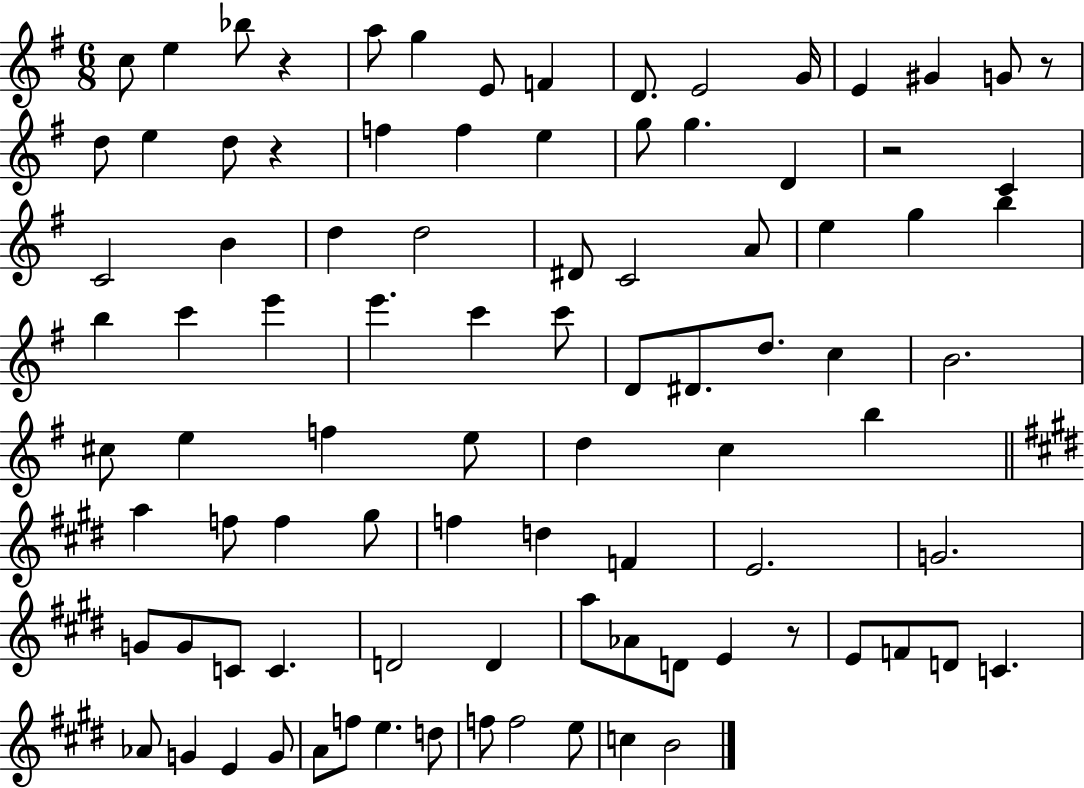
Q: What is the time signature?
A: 6/8